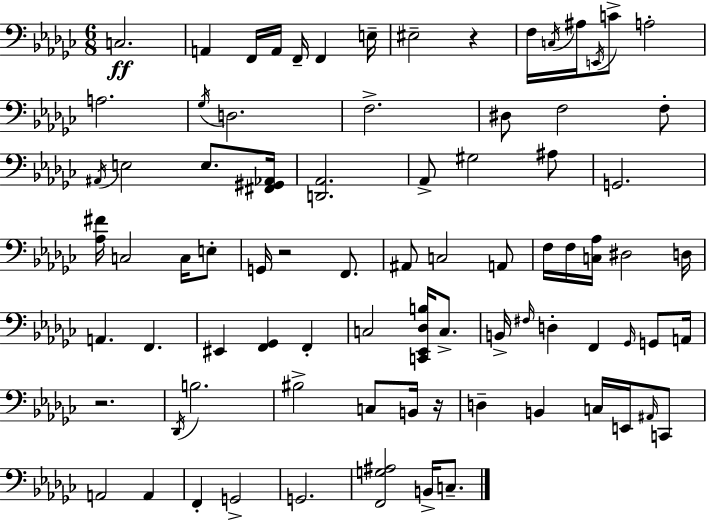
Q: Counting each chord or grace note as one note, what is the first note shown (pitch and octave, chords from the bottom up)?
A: C3